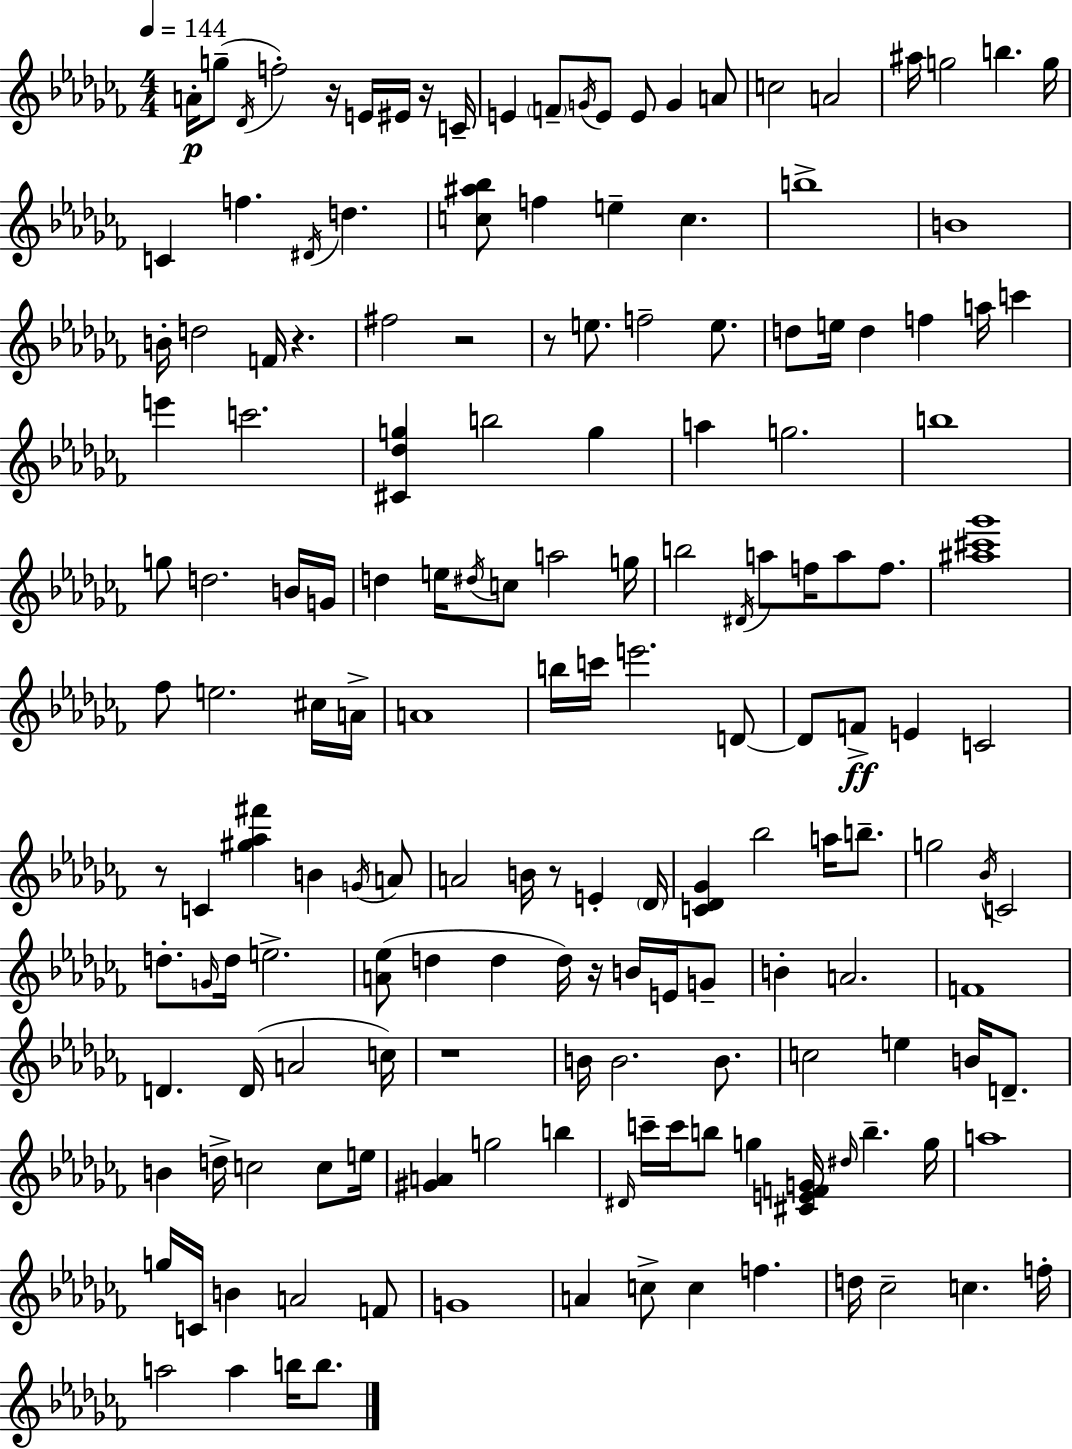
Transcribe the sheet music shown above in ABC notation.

X:1
T:
M:4/4
L:1/8
Q:1/4=144
K:Abm
!p!.=A/2 (!tenuto!=g {/D/2} .=f4) z/2 =E/2 ^E/2 z/2 !tenuto!=C/2 | =E2 !tenuto!=F {/=G/2} =E =E =G2 =A | =c4 =A4 | ^a/2 =g4 =b3 =g/2 |
=C2 =f3 {/^D/2} =d3 | [=c^ab] =f2 !tenuto!=e2 =c3 | !accent!=b8 | =B8 |
.=B/2 =d4 =F/2 z3 | ^f4 z4 | z =e3/2 !tenuto!=f4 =e3/2 | =d =e/2 =d2 =f2 =a/2 =c'2 |
=e'2 =c'6 | [^Cd=g]2 =b4 =g2 | =a2 =g6 | =b8 |
=g =d6 =B/2 =G/2 | =d2 =e/2 {/^d/2} =c =a4 =g/2 | =b4 {/^D/2} =a =f/2 =a =f3/2 | [^a^c'g']8 |
f =e6 ^c/2 !accent!=A/2 | =A8 | =b/2 =c'/2 =e'6 =D- | =D !ff!!accent!=F =E2 =C4 |
z =C2 [^ga^f']2 =B2 {/=G/2} =A | =A4 =B/2 z .=E2 D/2 | [=CDG]2 b4 =a/2 !tenuto!=b3/2 | =g4 {/B/2} =C4 |
.=d3/2 {=G/2} =d/2 !accent!=e6 | ([=Ae] =d2 =d2 =d/2) z/2 =B/2 =E/2 !tenuto!=G | .=B2 =A6 | =F8 |
=D3 (=D/2 =A4 =c/2) | z8 | =B/2 =B6 =B3/2 | =c4 =e2 =B/2 !tenuto!=D3/2 |
=B2 !accent!=d/2 =c4 =c =e/2 | [^G=A]2 =g4 =b2 | {^D/2} !tenuto!=c'/2 =c'/2 =b =g2 [^C=E=F=G]/2 {^d/2} !tenuto!=b3 =g/2 | =a8 |
=g/2 =C/2 =B2 =A4 =F | =G8 | =A2 !accent!=c =c2 =f3 | =d/2 !tenuto!c4 =c3 .=f/2 |
=a4 =a2 =b/2 =b3/2 |]